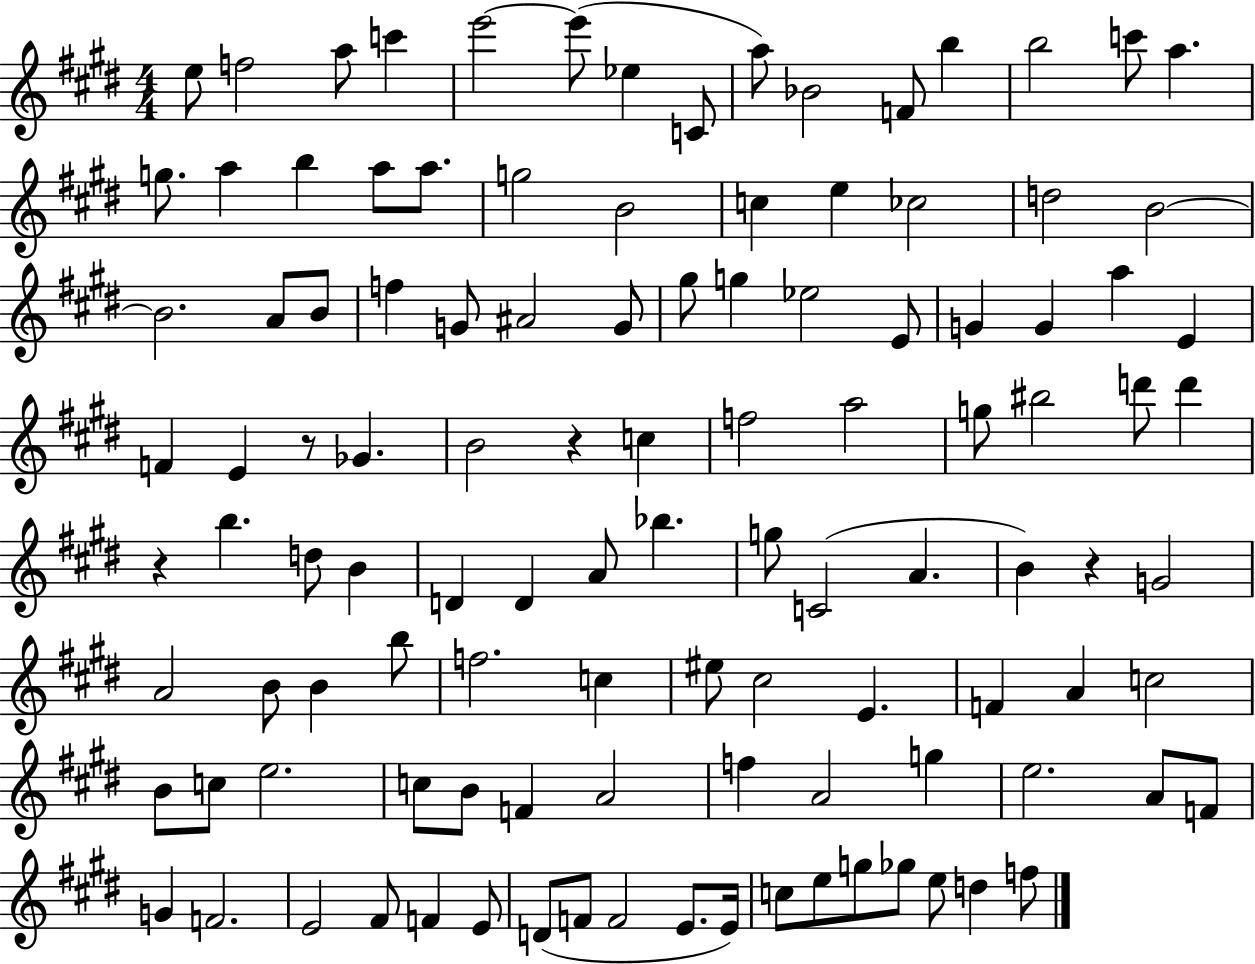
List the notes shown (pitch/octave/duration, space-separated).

E5/e F5/h A5/e C6/q E6/h E6/e Eb5/q C4/e A5/e Bb4/h F4/e B5/q B5/h C6/e A5/q. G5/e. A5/q B5/q A5/e A5/e. G5/h B4/h C5/q E5/q Cb5/h D5/h B4/h B4/h. A4/e B4/e F5/q G4/e A#4/h G4/e G#5/e G5/q Eb5/h E4/e G4/q G4/q A5/q E4/q F4/q E4/q R/e Gb4/q. B4/h R/q C5/q F5/h A5/h G5/e B#5/h D6/e D6/q R/q B5/q. D5/e B4/q D4/q D4/q A4/e Bb5/q. G5/e C4/h A4/q. B4/q R/q G4/h A4/h B4/e B4/q B5/e F5/h. C5/q E#5/e C#5/h E4/q. F4/q A4/q C5/h B4/e C5/e E5/h. C5/e B4/e F4/q A4/h F5/q A4/h G5/q E5/h. A4/e F4/e G4/q F4/h. E4/h F#4/e F4/q E4/e D4/e F4/e F4/h E4/e. E4/s C5/e E5/e G5/e Gb5/e E5/e D5/q F5/e